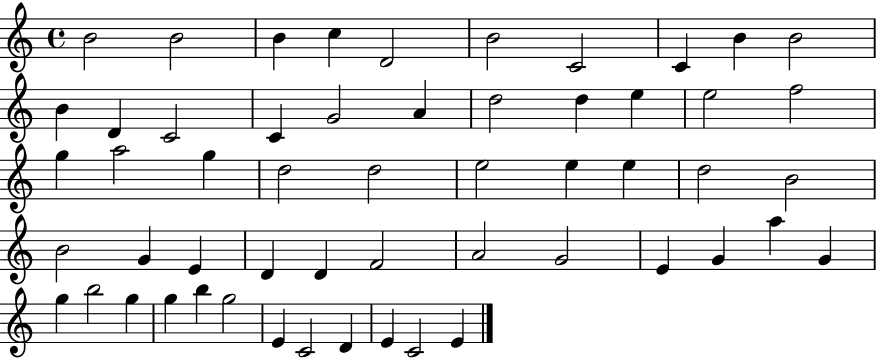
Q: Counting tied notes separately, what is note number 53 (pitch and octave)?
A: E4